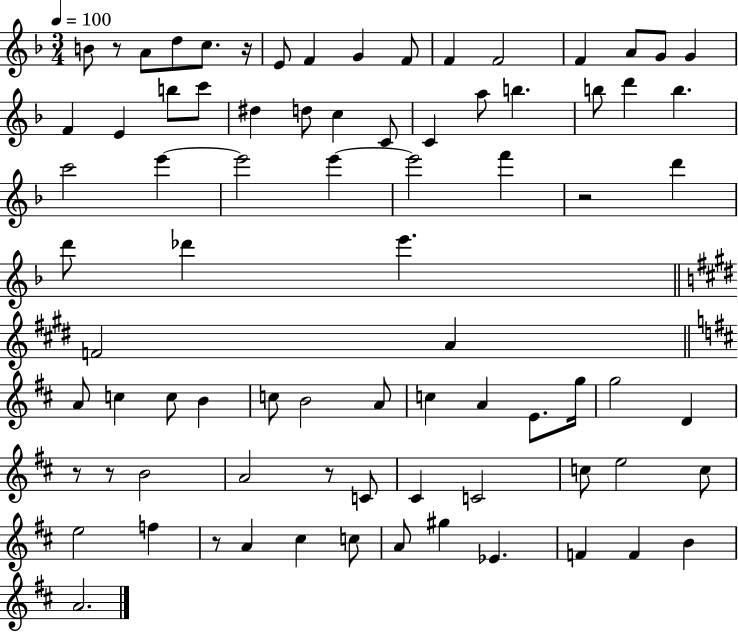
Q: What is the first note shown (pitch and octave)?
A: B4